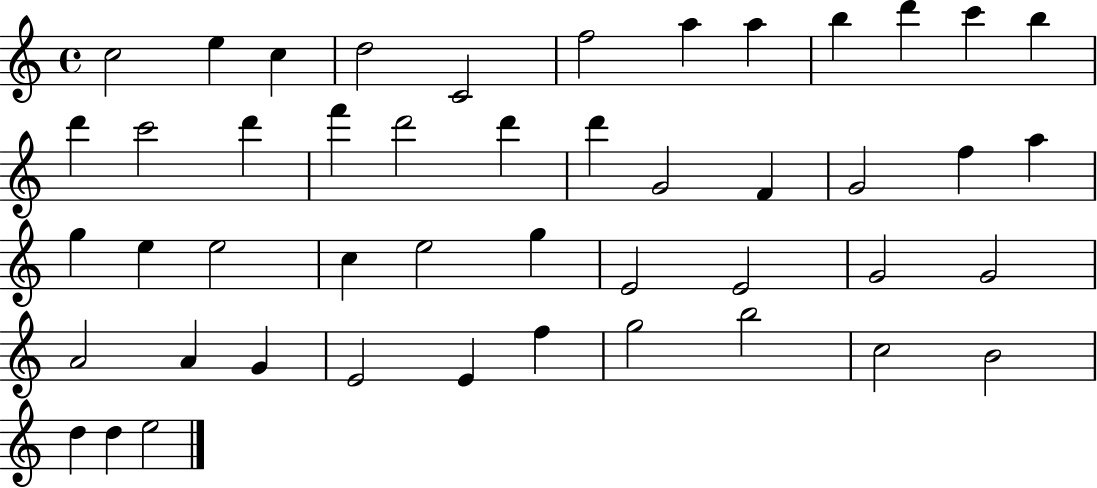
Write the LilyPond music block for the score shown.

{
  \clef treble
  \time 4/4
  \defaultTimeSignature
  \key c \major
  c''2 e''4 c''4 | d''2 c'2 | f''2 a''4 a''4 | b''4 d'''4 c'''4 b''4 | \break d'''4 c'''2 d'''4 | f'''4 d'''2 d'''4 | d'''4 g'2 f'4 | g'2 f''4 a''4 | \break g''4 e''4 e''2 | c''4 e''2 g''4 | e'2 e'2 | g'2 g'2 | \break a'2 a'4 g'4 | e'2 e'4 f''4 | g''2 b''2 | c''2 b'2 | \break d''4 d''4 e''2 | \bar "|."
}